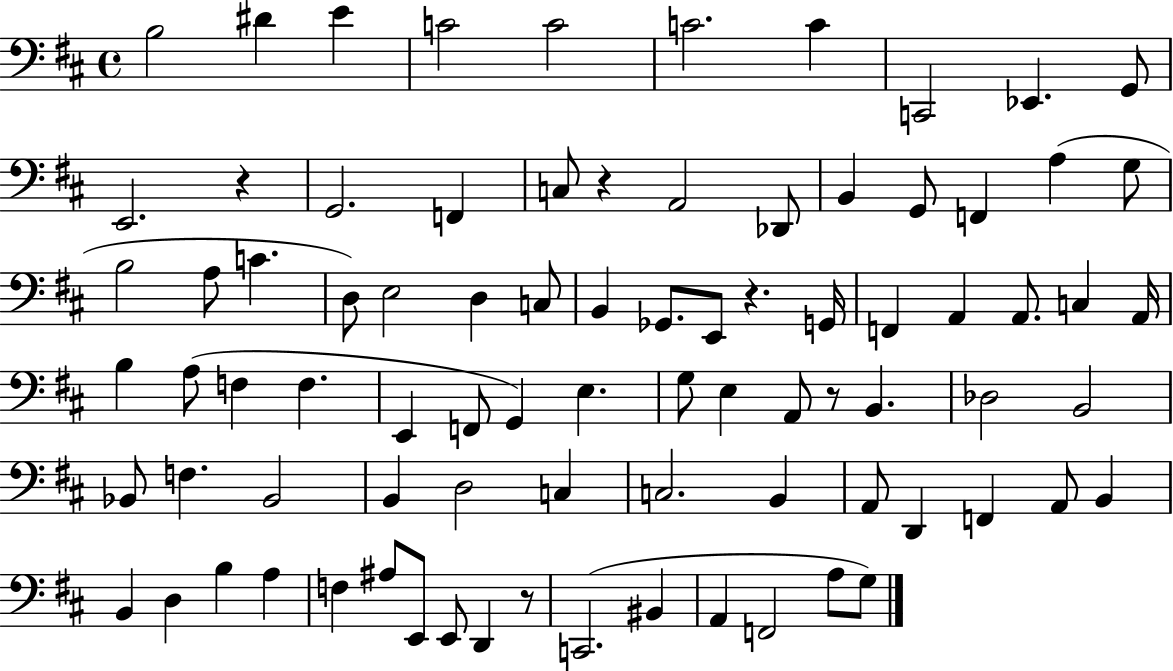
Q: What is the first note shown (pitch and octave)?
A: B3